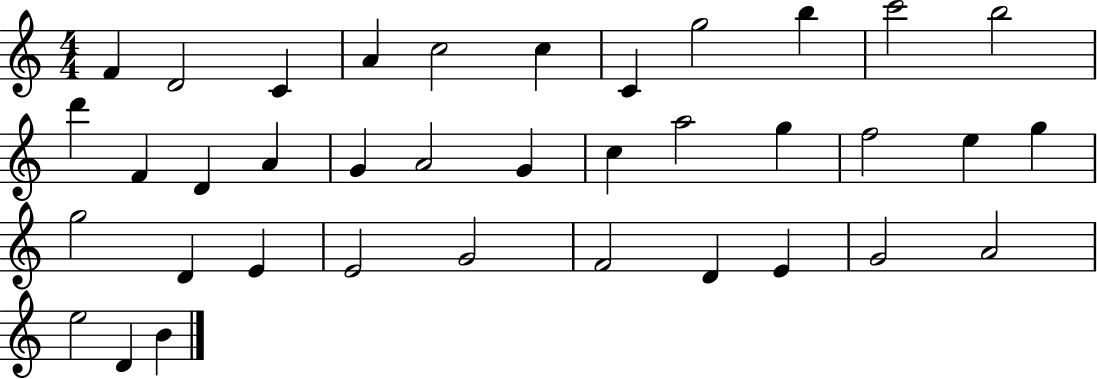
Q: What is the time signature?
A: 4/4